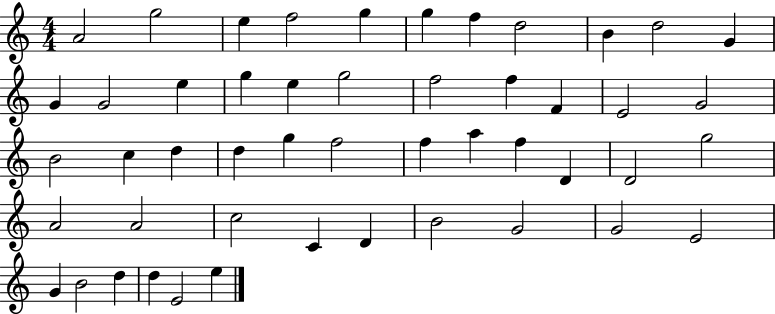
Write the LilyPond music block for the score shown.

{
  \clef treble
  \numericTimeSignature
  \time 4/4
  \key c \major
  a'2 g''2 | e''4 f''2 g''4 | g''4 f''4 d''2 | b'4 d''2 g'4 | \break g'4 g'2 e''4 | g''4 e''4 g''2 | f''2 f''4 f'4 | e'2 g'2 | \break b'2 c''4 d''4 | d''4 g''4 f''2 | f''4 a''4 f''4 d'4 | d'2 g''2 | \break a'2 a'2 | c''2 c'4 d'4 | b'2 g'2 | g'2 e'2 | \break g'4 b'2 d''4 | d''4 e'2 e''4 | \bar "|."
}